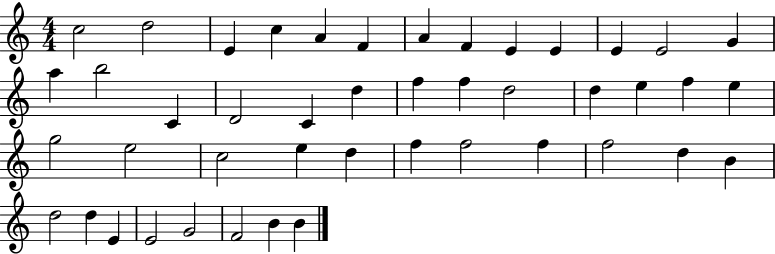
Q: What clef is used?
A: treble